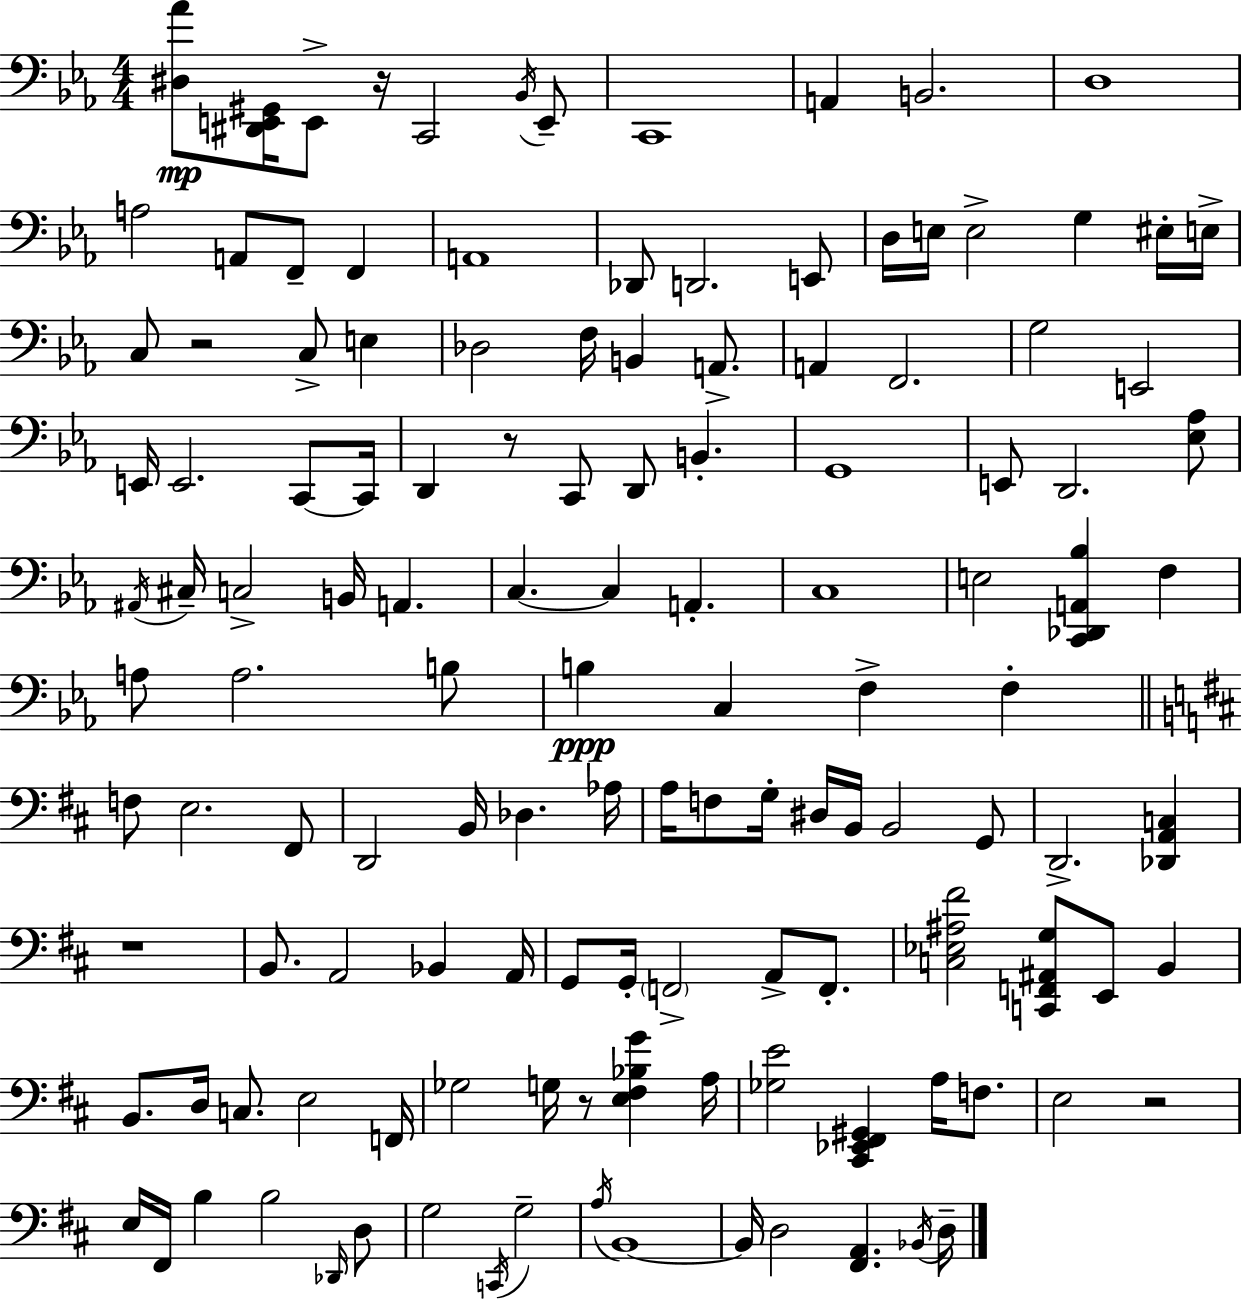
X:1
T:
M:4/4
L:1/8
K:Cm clef=bass
!mp![^D,A] [^D,,=E,,^G,,]/2 !accent!=E,, z/2 C,,4 {/B,,/2} !tenuto!=E,, | C,,8 | =A,,2 =B,,6 | D,8 |
=A,4 =A,, !tenuto!F,, F,,2 | =A,,8 | _D,, =D,,6 =E,, | D,/2 =E,/2 !accent!=E,4 G,2 .^E,/2 !accent!=E,/2 |
C, z4 !accent!C, =E,2 | _D,4 F,/2 =B,,2 !accent!=A,,3/2 | =A,,2 F,,6 | G,4 =E,,4 |
=E,,/2 =E,,6 C,,- C,,/2 | D,,2 z C,, D,, .=B,,3 | G,,8 | =E,, D,,6 [_E,A,] |
{/^A,,/2} !tenuto!^C,/2 !accent!=C,4 =B,,/2 =A,,3 | C,3- C,2 .=A,,3 | C,8 | =E,4 [C,,_D,,=A,,B,]2 F,2 |
=A, =A,6 =B, | !ppp!=B,2 C,2 !accent!F,2 .F,2 ||
K:Bm clef=bass
=F, E,6 ^F,, | D,,4 B,,/2 _D,3 _A,/2 | A,/2 =F, .G,/2 ^D,/2 B,,/2 B,,4 G,, | !accent!D,,6 [_D,,A,,=C,]2 |
z8 | B,,3/2 A,,4 _B,,2 A,,/2 | G,, .G,,/2 !accent!=F,,4 !accent!A,, .=F,,3/2 | [=C,_E,^A,F]4 [=C,,=F,,^A,,G,] =E,, B,,2 |
B,,3/2 D,/2 =C,3/2 E,4 =F,,/2 | _G,4 =G,/2 z [E,F,_B,=G]2 A,/2 | [_G,E]4 [C,,_E,,F,,^G,,]2 A,/2 =F,3/2 | E,4 z4 |
E,/2 F,,/2 B,2 B,4 {_D,,/2} =D, | G,4 {/=C,,/2} !tenuto!G,4 | {/A,/2} B,,8- | B,,/2 D,4 [F,,A,,]3 {/_B,,/2} !tenuto!D,/2 |]